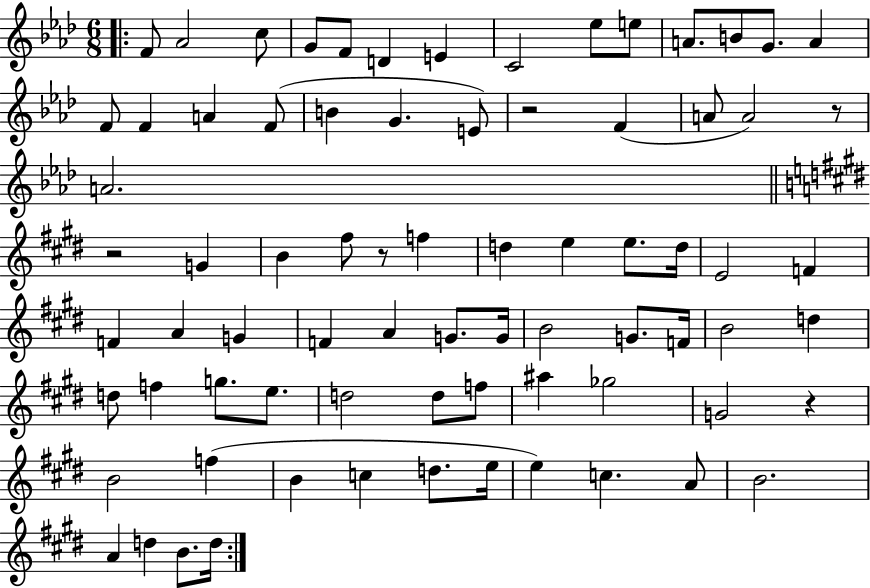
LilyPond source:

{
  \clef treble
  \numericTimeSignature
  \time 6/8
  \key aes \major
  \repeat volta 2 { \bar ".|:" f'8 aes'2 c''8 | g'8 f'8 d'4 e'4 | c'2 ees''8 e''8 | a'8. b'8 g'8. a'4 | \break f'8 f'4 a'4 f'8( | b'4 g'4. e'8) | r2 f'4( | a'8 a'2) r8 | \break a'2. | \bar "||" \break \key e \major r2 g'4 | b'4 fis''8 r8 f''4 | d''4 e''4 e''8. d''16 | e'2 f'4 | \break f'4 a'4 g'4 | f'4 a'4 g'8. g'16 | b'2 g'8. f'16 | b'2 d''4 | \break d''8 f''4 g''8. e''8. | d''2 d''8 f''8 | ais''4 ges''2 | g'2 r4 | \break b'2 f''4( | b'4 c''4 d''8. e''16 | e''4) c''4. a'8 | b'2. | \break a'4 d''4 b'8. d''16 | }
}